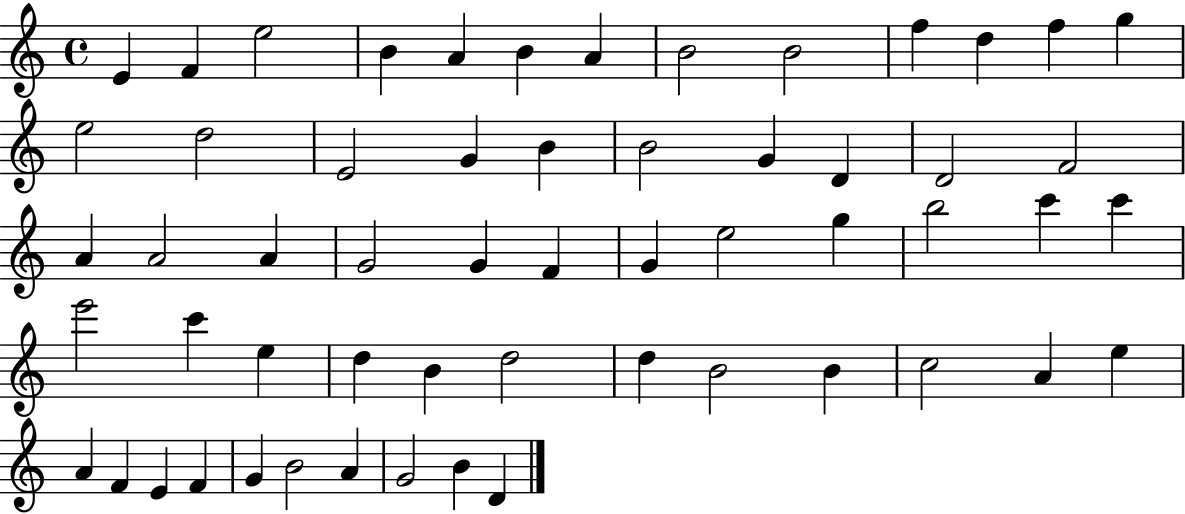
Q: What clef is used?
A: treble